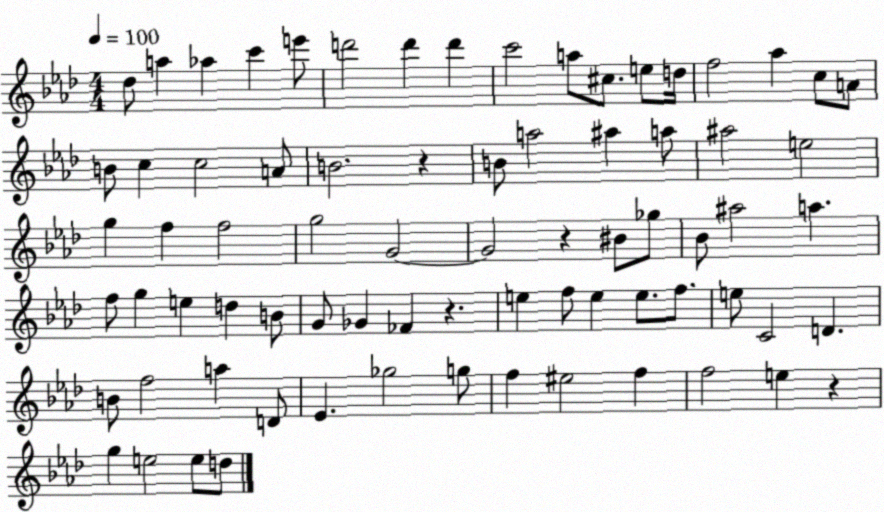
X:1
T:
M:4/4
L:1/8
Q:1/4=100
K:Ab
d =a2 _a2 c'2 =e' | =d'4 =d'2 =d'2 | c'4 =a ^c3/2 =e =d/2 | f4 a2 c =A |
=B c2 c4 =A | =B6 z2 | =B =a4 ^a2 =a | ^a4 =e4 |
g2 f2 f4 | g4 G4- | G4 z2 ^B _g | B ^a4 =a3 |
f g2 =e2 =d2 =B | G _G2 _F2 z3 | =e2 f =e2 =e3/2 f3/2 | =e C4 =D3 |
=B f4 =a2 =D | E3 _g4 =g | f2 ^e4 f2 | f4 =e2 z2 |
g2 =e4 =e =d |]